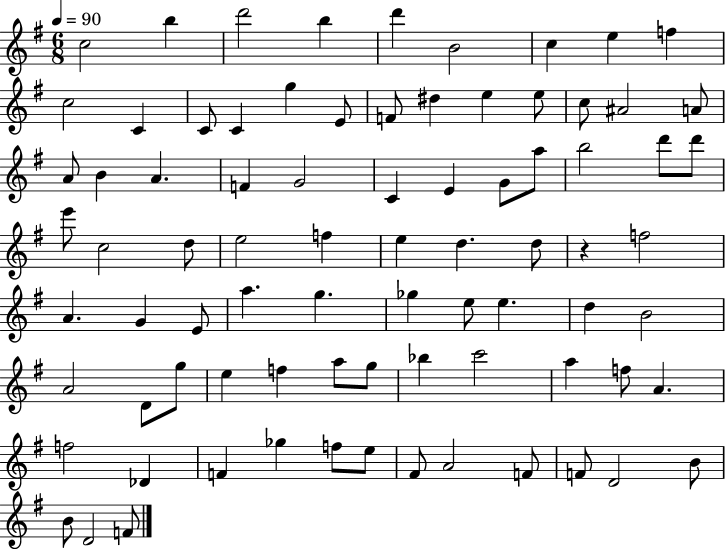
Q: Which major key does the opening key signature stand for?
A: G major